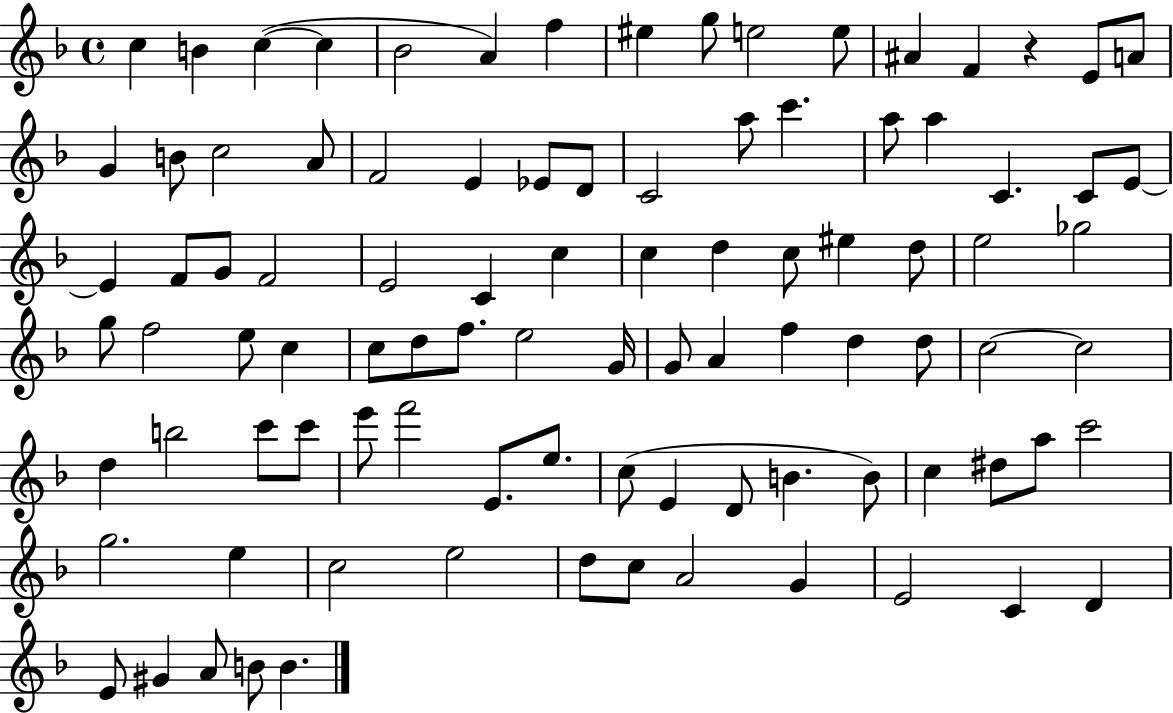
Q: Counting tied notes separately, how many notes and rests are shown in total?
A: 95